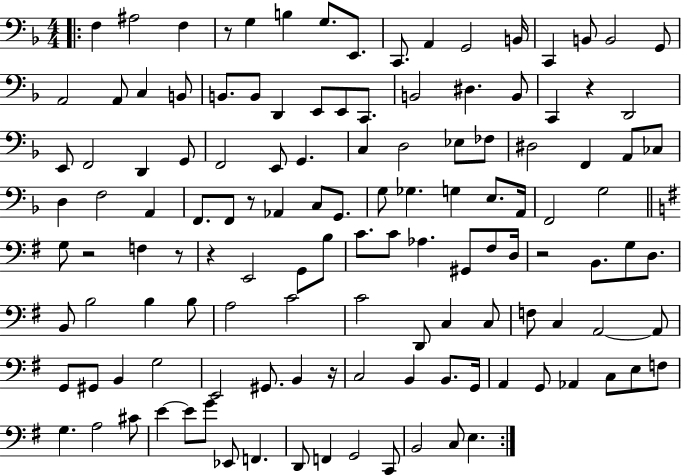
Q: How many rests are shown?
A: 8